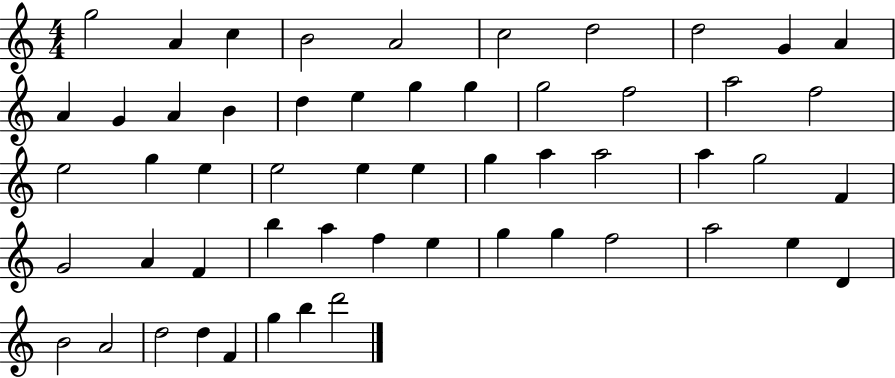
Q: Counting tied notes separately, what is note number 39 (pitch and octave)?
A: A5